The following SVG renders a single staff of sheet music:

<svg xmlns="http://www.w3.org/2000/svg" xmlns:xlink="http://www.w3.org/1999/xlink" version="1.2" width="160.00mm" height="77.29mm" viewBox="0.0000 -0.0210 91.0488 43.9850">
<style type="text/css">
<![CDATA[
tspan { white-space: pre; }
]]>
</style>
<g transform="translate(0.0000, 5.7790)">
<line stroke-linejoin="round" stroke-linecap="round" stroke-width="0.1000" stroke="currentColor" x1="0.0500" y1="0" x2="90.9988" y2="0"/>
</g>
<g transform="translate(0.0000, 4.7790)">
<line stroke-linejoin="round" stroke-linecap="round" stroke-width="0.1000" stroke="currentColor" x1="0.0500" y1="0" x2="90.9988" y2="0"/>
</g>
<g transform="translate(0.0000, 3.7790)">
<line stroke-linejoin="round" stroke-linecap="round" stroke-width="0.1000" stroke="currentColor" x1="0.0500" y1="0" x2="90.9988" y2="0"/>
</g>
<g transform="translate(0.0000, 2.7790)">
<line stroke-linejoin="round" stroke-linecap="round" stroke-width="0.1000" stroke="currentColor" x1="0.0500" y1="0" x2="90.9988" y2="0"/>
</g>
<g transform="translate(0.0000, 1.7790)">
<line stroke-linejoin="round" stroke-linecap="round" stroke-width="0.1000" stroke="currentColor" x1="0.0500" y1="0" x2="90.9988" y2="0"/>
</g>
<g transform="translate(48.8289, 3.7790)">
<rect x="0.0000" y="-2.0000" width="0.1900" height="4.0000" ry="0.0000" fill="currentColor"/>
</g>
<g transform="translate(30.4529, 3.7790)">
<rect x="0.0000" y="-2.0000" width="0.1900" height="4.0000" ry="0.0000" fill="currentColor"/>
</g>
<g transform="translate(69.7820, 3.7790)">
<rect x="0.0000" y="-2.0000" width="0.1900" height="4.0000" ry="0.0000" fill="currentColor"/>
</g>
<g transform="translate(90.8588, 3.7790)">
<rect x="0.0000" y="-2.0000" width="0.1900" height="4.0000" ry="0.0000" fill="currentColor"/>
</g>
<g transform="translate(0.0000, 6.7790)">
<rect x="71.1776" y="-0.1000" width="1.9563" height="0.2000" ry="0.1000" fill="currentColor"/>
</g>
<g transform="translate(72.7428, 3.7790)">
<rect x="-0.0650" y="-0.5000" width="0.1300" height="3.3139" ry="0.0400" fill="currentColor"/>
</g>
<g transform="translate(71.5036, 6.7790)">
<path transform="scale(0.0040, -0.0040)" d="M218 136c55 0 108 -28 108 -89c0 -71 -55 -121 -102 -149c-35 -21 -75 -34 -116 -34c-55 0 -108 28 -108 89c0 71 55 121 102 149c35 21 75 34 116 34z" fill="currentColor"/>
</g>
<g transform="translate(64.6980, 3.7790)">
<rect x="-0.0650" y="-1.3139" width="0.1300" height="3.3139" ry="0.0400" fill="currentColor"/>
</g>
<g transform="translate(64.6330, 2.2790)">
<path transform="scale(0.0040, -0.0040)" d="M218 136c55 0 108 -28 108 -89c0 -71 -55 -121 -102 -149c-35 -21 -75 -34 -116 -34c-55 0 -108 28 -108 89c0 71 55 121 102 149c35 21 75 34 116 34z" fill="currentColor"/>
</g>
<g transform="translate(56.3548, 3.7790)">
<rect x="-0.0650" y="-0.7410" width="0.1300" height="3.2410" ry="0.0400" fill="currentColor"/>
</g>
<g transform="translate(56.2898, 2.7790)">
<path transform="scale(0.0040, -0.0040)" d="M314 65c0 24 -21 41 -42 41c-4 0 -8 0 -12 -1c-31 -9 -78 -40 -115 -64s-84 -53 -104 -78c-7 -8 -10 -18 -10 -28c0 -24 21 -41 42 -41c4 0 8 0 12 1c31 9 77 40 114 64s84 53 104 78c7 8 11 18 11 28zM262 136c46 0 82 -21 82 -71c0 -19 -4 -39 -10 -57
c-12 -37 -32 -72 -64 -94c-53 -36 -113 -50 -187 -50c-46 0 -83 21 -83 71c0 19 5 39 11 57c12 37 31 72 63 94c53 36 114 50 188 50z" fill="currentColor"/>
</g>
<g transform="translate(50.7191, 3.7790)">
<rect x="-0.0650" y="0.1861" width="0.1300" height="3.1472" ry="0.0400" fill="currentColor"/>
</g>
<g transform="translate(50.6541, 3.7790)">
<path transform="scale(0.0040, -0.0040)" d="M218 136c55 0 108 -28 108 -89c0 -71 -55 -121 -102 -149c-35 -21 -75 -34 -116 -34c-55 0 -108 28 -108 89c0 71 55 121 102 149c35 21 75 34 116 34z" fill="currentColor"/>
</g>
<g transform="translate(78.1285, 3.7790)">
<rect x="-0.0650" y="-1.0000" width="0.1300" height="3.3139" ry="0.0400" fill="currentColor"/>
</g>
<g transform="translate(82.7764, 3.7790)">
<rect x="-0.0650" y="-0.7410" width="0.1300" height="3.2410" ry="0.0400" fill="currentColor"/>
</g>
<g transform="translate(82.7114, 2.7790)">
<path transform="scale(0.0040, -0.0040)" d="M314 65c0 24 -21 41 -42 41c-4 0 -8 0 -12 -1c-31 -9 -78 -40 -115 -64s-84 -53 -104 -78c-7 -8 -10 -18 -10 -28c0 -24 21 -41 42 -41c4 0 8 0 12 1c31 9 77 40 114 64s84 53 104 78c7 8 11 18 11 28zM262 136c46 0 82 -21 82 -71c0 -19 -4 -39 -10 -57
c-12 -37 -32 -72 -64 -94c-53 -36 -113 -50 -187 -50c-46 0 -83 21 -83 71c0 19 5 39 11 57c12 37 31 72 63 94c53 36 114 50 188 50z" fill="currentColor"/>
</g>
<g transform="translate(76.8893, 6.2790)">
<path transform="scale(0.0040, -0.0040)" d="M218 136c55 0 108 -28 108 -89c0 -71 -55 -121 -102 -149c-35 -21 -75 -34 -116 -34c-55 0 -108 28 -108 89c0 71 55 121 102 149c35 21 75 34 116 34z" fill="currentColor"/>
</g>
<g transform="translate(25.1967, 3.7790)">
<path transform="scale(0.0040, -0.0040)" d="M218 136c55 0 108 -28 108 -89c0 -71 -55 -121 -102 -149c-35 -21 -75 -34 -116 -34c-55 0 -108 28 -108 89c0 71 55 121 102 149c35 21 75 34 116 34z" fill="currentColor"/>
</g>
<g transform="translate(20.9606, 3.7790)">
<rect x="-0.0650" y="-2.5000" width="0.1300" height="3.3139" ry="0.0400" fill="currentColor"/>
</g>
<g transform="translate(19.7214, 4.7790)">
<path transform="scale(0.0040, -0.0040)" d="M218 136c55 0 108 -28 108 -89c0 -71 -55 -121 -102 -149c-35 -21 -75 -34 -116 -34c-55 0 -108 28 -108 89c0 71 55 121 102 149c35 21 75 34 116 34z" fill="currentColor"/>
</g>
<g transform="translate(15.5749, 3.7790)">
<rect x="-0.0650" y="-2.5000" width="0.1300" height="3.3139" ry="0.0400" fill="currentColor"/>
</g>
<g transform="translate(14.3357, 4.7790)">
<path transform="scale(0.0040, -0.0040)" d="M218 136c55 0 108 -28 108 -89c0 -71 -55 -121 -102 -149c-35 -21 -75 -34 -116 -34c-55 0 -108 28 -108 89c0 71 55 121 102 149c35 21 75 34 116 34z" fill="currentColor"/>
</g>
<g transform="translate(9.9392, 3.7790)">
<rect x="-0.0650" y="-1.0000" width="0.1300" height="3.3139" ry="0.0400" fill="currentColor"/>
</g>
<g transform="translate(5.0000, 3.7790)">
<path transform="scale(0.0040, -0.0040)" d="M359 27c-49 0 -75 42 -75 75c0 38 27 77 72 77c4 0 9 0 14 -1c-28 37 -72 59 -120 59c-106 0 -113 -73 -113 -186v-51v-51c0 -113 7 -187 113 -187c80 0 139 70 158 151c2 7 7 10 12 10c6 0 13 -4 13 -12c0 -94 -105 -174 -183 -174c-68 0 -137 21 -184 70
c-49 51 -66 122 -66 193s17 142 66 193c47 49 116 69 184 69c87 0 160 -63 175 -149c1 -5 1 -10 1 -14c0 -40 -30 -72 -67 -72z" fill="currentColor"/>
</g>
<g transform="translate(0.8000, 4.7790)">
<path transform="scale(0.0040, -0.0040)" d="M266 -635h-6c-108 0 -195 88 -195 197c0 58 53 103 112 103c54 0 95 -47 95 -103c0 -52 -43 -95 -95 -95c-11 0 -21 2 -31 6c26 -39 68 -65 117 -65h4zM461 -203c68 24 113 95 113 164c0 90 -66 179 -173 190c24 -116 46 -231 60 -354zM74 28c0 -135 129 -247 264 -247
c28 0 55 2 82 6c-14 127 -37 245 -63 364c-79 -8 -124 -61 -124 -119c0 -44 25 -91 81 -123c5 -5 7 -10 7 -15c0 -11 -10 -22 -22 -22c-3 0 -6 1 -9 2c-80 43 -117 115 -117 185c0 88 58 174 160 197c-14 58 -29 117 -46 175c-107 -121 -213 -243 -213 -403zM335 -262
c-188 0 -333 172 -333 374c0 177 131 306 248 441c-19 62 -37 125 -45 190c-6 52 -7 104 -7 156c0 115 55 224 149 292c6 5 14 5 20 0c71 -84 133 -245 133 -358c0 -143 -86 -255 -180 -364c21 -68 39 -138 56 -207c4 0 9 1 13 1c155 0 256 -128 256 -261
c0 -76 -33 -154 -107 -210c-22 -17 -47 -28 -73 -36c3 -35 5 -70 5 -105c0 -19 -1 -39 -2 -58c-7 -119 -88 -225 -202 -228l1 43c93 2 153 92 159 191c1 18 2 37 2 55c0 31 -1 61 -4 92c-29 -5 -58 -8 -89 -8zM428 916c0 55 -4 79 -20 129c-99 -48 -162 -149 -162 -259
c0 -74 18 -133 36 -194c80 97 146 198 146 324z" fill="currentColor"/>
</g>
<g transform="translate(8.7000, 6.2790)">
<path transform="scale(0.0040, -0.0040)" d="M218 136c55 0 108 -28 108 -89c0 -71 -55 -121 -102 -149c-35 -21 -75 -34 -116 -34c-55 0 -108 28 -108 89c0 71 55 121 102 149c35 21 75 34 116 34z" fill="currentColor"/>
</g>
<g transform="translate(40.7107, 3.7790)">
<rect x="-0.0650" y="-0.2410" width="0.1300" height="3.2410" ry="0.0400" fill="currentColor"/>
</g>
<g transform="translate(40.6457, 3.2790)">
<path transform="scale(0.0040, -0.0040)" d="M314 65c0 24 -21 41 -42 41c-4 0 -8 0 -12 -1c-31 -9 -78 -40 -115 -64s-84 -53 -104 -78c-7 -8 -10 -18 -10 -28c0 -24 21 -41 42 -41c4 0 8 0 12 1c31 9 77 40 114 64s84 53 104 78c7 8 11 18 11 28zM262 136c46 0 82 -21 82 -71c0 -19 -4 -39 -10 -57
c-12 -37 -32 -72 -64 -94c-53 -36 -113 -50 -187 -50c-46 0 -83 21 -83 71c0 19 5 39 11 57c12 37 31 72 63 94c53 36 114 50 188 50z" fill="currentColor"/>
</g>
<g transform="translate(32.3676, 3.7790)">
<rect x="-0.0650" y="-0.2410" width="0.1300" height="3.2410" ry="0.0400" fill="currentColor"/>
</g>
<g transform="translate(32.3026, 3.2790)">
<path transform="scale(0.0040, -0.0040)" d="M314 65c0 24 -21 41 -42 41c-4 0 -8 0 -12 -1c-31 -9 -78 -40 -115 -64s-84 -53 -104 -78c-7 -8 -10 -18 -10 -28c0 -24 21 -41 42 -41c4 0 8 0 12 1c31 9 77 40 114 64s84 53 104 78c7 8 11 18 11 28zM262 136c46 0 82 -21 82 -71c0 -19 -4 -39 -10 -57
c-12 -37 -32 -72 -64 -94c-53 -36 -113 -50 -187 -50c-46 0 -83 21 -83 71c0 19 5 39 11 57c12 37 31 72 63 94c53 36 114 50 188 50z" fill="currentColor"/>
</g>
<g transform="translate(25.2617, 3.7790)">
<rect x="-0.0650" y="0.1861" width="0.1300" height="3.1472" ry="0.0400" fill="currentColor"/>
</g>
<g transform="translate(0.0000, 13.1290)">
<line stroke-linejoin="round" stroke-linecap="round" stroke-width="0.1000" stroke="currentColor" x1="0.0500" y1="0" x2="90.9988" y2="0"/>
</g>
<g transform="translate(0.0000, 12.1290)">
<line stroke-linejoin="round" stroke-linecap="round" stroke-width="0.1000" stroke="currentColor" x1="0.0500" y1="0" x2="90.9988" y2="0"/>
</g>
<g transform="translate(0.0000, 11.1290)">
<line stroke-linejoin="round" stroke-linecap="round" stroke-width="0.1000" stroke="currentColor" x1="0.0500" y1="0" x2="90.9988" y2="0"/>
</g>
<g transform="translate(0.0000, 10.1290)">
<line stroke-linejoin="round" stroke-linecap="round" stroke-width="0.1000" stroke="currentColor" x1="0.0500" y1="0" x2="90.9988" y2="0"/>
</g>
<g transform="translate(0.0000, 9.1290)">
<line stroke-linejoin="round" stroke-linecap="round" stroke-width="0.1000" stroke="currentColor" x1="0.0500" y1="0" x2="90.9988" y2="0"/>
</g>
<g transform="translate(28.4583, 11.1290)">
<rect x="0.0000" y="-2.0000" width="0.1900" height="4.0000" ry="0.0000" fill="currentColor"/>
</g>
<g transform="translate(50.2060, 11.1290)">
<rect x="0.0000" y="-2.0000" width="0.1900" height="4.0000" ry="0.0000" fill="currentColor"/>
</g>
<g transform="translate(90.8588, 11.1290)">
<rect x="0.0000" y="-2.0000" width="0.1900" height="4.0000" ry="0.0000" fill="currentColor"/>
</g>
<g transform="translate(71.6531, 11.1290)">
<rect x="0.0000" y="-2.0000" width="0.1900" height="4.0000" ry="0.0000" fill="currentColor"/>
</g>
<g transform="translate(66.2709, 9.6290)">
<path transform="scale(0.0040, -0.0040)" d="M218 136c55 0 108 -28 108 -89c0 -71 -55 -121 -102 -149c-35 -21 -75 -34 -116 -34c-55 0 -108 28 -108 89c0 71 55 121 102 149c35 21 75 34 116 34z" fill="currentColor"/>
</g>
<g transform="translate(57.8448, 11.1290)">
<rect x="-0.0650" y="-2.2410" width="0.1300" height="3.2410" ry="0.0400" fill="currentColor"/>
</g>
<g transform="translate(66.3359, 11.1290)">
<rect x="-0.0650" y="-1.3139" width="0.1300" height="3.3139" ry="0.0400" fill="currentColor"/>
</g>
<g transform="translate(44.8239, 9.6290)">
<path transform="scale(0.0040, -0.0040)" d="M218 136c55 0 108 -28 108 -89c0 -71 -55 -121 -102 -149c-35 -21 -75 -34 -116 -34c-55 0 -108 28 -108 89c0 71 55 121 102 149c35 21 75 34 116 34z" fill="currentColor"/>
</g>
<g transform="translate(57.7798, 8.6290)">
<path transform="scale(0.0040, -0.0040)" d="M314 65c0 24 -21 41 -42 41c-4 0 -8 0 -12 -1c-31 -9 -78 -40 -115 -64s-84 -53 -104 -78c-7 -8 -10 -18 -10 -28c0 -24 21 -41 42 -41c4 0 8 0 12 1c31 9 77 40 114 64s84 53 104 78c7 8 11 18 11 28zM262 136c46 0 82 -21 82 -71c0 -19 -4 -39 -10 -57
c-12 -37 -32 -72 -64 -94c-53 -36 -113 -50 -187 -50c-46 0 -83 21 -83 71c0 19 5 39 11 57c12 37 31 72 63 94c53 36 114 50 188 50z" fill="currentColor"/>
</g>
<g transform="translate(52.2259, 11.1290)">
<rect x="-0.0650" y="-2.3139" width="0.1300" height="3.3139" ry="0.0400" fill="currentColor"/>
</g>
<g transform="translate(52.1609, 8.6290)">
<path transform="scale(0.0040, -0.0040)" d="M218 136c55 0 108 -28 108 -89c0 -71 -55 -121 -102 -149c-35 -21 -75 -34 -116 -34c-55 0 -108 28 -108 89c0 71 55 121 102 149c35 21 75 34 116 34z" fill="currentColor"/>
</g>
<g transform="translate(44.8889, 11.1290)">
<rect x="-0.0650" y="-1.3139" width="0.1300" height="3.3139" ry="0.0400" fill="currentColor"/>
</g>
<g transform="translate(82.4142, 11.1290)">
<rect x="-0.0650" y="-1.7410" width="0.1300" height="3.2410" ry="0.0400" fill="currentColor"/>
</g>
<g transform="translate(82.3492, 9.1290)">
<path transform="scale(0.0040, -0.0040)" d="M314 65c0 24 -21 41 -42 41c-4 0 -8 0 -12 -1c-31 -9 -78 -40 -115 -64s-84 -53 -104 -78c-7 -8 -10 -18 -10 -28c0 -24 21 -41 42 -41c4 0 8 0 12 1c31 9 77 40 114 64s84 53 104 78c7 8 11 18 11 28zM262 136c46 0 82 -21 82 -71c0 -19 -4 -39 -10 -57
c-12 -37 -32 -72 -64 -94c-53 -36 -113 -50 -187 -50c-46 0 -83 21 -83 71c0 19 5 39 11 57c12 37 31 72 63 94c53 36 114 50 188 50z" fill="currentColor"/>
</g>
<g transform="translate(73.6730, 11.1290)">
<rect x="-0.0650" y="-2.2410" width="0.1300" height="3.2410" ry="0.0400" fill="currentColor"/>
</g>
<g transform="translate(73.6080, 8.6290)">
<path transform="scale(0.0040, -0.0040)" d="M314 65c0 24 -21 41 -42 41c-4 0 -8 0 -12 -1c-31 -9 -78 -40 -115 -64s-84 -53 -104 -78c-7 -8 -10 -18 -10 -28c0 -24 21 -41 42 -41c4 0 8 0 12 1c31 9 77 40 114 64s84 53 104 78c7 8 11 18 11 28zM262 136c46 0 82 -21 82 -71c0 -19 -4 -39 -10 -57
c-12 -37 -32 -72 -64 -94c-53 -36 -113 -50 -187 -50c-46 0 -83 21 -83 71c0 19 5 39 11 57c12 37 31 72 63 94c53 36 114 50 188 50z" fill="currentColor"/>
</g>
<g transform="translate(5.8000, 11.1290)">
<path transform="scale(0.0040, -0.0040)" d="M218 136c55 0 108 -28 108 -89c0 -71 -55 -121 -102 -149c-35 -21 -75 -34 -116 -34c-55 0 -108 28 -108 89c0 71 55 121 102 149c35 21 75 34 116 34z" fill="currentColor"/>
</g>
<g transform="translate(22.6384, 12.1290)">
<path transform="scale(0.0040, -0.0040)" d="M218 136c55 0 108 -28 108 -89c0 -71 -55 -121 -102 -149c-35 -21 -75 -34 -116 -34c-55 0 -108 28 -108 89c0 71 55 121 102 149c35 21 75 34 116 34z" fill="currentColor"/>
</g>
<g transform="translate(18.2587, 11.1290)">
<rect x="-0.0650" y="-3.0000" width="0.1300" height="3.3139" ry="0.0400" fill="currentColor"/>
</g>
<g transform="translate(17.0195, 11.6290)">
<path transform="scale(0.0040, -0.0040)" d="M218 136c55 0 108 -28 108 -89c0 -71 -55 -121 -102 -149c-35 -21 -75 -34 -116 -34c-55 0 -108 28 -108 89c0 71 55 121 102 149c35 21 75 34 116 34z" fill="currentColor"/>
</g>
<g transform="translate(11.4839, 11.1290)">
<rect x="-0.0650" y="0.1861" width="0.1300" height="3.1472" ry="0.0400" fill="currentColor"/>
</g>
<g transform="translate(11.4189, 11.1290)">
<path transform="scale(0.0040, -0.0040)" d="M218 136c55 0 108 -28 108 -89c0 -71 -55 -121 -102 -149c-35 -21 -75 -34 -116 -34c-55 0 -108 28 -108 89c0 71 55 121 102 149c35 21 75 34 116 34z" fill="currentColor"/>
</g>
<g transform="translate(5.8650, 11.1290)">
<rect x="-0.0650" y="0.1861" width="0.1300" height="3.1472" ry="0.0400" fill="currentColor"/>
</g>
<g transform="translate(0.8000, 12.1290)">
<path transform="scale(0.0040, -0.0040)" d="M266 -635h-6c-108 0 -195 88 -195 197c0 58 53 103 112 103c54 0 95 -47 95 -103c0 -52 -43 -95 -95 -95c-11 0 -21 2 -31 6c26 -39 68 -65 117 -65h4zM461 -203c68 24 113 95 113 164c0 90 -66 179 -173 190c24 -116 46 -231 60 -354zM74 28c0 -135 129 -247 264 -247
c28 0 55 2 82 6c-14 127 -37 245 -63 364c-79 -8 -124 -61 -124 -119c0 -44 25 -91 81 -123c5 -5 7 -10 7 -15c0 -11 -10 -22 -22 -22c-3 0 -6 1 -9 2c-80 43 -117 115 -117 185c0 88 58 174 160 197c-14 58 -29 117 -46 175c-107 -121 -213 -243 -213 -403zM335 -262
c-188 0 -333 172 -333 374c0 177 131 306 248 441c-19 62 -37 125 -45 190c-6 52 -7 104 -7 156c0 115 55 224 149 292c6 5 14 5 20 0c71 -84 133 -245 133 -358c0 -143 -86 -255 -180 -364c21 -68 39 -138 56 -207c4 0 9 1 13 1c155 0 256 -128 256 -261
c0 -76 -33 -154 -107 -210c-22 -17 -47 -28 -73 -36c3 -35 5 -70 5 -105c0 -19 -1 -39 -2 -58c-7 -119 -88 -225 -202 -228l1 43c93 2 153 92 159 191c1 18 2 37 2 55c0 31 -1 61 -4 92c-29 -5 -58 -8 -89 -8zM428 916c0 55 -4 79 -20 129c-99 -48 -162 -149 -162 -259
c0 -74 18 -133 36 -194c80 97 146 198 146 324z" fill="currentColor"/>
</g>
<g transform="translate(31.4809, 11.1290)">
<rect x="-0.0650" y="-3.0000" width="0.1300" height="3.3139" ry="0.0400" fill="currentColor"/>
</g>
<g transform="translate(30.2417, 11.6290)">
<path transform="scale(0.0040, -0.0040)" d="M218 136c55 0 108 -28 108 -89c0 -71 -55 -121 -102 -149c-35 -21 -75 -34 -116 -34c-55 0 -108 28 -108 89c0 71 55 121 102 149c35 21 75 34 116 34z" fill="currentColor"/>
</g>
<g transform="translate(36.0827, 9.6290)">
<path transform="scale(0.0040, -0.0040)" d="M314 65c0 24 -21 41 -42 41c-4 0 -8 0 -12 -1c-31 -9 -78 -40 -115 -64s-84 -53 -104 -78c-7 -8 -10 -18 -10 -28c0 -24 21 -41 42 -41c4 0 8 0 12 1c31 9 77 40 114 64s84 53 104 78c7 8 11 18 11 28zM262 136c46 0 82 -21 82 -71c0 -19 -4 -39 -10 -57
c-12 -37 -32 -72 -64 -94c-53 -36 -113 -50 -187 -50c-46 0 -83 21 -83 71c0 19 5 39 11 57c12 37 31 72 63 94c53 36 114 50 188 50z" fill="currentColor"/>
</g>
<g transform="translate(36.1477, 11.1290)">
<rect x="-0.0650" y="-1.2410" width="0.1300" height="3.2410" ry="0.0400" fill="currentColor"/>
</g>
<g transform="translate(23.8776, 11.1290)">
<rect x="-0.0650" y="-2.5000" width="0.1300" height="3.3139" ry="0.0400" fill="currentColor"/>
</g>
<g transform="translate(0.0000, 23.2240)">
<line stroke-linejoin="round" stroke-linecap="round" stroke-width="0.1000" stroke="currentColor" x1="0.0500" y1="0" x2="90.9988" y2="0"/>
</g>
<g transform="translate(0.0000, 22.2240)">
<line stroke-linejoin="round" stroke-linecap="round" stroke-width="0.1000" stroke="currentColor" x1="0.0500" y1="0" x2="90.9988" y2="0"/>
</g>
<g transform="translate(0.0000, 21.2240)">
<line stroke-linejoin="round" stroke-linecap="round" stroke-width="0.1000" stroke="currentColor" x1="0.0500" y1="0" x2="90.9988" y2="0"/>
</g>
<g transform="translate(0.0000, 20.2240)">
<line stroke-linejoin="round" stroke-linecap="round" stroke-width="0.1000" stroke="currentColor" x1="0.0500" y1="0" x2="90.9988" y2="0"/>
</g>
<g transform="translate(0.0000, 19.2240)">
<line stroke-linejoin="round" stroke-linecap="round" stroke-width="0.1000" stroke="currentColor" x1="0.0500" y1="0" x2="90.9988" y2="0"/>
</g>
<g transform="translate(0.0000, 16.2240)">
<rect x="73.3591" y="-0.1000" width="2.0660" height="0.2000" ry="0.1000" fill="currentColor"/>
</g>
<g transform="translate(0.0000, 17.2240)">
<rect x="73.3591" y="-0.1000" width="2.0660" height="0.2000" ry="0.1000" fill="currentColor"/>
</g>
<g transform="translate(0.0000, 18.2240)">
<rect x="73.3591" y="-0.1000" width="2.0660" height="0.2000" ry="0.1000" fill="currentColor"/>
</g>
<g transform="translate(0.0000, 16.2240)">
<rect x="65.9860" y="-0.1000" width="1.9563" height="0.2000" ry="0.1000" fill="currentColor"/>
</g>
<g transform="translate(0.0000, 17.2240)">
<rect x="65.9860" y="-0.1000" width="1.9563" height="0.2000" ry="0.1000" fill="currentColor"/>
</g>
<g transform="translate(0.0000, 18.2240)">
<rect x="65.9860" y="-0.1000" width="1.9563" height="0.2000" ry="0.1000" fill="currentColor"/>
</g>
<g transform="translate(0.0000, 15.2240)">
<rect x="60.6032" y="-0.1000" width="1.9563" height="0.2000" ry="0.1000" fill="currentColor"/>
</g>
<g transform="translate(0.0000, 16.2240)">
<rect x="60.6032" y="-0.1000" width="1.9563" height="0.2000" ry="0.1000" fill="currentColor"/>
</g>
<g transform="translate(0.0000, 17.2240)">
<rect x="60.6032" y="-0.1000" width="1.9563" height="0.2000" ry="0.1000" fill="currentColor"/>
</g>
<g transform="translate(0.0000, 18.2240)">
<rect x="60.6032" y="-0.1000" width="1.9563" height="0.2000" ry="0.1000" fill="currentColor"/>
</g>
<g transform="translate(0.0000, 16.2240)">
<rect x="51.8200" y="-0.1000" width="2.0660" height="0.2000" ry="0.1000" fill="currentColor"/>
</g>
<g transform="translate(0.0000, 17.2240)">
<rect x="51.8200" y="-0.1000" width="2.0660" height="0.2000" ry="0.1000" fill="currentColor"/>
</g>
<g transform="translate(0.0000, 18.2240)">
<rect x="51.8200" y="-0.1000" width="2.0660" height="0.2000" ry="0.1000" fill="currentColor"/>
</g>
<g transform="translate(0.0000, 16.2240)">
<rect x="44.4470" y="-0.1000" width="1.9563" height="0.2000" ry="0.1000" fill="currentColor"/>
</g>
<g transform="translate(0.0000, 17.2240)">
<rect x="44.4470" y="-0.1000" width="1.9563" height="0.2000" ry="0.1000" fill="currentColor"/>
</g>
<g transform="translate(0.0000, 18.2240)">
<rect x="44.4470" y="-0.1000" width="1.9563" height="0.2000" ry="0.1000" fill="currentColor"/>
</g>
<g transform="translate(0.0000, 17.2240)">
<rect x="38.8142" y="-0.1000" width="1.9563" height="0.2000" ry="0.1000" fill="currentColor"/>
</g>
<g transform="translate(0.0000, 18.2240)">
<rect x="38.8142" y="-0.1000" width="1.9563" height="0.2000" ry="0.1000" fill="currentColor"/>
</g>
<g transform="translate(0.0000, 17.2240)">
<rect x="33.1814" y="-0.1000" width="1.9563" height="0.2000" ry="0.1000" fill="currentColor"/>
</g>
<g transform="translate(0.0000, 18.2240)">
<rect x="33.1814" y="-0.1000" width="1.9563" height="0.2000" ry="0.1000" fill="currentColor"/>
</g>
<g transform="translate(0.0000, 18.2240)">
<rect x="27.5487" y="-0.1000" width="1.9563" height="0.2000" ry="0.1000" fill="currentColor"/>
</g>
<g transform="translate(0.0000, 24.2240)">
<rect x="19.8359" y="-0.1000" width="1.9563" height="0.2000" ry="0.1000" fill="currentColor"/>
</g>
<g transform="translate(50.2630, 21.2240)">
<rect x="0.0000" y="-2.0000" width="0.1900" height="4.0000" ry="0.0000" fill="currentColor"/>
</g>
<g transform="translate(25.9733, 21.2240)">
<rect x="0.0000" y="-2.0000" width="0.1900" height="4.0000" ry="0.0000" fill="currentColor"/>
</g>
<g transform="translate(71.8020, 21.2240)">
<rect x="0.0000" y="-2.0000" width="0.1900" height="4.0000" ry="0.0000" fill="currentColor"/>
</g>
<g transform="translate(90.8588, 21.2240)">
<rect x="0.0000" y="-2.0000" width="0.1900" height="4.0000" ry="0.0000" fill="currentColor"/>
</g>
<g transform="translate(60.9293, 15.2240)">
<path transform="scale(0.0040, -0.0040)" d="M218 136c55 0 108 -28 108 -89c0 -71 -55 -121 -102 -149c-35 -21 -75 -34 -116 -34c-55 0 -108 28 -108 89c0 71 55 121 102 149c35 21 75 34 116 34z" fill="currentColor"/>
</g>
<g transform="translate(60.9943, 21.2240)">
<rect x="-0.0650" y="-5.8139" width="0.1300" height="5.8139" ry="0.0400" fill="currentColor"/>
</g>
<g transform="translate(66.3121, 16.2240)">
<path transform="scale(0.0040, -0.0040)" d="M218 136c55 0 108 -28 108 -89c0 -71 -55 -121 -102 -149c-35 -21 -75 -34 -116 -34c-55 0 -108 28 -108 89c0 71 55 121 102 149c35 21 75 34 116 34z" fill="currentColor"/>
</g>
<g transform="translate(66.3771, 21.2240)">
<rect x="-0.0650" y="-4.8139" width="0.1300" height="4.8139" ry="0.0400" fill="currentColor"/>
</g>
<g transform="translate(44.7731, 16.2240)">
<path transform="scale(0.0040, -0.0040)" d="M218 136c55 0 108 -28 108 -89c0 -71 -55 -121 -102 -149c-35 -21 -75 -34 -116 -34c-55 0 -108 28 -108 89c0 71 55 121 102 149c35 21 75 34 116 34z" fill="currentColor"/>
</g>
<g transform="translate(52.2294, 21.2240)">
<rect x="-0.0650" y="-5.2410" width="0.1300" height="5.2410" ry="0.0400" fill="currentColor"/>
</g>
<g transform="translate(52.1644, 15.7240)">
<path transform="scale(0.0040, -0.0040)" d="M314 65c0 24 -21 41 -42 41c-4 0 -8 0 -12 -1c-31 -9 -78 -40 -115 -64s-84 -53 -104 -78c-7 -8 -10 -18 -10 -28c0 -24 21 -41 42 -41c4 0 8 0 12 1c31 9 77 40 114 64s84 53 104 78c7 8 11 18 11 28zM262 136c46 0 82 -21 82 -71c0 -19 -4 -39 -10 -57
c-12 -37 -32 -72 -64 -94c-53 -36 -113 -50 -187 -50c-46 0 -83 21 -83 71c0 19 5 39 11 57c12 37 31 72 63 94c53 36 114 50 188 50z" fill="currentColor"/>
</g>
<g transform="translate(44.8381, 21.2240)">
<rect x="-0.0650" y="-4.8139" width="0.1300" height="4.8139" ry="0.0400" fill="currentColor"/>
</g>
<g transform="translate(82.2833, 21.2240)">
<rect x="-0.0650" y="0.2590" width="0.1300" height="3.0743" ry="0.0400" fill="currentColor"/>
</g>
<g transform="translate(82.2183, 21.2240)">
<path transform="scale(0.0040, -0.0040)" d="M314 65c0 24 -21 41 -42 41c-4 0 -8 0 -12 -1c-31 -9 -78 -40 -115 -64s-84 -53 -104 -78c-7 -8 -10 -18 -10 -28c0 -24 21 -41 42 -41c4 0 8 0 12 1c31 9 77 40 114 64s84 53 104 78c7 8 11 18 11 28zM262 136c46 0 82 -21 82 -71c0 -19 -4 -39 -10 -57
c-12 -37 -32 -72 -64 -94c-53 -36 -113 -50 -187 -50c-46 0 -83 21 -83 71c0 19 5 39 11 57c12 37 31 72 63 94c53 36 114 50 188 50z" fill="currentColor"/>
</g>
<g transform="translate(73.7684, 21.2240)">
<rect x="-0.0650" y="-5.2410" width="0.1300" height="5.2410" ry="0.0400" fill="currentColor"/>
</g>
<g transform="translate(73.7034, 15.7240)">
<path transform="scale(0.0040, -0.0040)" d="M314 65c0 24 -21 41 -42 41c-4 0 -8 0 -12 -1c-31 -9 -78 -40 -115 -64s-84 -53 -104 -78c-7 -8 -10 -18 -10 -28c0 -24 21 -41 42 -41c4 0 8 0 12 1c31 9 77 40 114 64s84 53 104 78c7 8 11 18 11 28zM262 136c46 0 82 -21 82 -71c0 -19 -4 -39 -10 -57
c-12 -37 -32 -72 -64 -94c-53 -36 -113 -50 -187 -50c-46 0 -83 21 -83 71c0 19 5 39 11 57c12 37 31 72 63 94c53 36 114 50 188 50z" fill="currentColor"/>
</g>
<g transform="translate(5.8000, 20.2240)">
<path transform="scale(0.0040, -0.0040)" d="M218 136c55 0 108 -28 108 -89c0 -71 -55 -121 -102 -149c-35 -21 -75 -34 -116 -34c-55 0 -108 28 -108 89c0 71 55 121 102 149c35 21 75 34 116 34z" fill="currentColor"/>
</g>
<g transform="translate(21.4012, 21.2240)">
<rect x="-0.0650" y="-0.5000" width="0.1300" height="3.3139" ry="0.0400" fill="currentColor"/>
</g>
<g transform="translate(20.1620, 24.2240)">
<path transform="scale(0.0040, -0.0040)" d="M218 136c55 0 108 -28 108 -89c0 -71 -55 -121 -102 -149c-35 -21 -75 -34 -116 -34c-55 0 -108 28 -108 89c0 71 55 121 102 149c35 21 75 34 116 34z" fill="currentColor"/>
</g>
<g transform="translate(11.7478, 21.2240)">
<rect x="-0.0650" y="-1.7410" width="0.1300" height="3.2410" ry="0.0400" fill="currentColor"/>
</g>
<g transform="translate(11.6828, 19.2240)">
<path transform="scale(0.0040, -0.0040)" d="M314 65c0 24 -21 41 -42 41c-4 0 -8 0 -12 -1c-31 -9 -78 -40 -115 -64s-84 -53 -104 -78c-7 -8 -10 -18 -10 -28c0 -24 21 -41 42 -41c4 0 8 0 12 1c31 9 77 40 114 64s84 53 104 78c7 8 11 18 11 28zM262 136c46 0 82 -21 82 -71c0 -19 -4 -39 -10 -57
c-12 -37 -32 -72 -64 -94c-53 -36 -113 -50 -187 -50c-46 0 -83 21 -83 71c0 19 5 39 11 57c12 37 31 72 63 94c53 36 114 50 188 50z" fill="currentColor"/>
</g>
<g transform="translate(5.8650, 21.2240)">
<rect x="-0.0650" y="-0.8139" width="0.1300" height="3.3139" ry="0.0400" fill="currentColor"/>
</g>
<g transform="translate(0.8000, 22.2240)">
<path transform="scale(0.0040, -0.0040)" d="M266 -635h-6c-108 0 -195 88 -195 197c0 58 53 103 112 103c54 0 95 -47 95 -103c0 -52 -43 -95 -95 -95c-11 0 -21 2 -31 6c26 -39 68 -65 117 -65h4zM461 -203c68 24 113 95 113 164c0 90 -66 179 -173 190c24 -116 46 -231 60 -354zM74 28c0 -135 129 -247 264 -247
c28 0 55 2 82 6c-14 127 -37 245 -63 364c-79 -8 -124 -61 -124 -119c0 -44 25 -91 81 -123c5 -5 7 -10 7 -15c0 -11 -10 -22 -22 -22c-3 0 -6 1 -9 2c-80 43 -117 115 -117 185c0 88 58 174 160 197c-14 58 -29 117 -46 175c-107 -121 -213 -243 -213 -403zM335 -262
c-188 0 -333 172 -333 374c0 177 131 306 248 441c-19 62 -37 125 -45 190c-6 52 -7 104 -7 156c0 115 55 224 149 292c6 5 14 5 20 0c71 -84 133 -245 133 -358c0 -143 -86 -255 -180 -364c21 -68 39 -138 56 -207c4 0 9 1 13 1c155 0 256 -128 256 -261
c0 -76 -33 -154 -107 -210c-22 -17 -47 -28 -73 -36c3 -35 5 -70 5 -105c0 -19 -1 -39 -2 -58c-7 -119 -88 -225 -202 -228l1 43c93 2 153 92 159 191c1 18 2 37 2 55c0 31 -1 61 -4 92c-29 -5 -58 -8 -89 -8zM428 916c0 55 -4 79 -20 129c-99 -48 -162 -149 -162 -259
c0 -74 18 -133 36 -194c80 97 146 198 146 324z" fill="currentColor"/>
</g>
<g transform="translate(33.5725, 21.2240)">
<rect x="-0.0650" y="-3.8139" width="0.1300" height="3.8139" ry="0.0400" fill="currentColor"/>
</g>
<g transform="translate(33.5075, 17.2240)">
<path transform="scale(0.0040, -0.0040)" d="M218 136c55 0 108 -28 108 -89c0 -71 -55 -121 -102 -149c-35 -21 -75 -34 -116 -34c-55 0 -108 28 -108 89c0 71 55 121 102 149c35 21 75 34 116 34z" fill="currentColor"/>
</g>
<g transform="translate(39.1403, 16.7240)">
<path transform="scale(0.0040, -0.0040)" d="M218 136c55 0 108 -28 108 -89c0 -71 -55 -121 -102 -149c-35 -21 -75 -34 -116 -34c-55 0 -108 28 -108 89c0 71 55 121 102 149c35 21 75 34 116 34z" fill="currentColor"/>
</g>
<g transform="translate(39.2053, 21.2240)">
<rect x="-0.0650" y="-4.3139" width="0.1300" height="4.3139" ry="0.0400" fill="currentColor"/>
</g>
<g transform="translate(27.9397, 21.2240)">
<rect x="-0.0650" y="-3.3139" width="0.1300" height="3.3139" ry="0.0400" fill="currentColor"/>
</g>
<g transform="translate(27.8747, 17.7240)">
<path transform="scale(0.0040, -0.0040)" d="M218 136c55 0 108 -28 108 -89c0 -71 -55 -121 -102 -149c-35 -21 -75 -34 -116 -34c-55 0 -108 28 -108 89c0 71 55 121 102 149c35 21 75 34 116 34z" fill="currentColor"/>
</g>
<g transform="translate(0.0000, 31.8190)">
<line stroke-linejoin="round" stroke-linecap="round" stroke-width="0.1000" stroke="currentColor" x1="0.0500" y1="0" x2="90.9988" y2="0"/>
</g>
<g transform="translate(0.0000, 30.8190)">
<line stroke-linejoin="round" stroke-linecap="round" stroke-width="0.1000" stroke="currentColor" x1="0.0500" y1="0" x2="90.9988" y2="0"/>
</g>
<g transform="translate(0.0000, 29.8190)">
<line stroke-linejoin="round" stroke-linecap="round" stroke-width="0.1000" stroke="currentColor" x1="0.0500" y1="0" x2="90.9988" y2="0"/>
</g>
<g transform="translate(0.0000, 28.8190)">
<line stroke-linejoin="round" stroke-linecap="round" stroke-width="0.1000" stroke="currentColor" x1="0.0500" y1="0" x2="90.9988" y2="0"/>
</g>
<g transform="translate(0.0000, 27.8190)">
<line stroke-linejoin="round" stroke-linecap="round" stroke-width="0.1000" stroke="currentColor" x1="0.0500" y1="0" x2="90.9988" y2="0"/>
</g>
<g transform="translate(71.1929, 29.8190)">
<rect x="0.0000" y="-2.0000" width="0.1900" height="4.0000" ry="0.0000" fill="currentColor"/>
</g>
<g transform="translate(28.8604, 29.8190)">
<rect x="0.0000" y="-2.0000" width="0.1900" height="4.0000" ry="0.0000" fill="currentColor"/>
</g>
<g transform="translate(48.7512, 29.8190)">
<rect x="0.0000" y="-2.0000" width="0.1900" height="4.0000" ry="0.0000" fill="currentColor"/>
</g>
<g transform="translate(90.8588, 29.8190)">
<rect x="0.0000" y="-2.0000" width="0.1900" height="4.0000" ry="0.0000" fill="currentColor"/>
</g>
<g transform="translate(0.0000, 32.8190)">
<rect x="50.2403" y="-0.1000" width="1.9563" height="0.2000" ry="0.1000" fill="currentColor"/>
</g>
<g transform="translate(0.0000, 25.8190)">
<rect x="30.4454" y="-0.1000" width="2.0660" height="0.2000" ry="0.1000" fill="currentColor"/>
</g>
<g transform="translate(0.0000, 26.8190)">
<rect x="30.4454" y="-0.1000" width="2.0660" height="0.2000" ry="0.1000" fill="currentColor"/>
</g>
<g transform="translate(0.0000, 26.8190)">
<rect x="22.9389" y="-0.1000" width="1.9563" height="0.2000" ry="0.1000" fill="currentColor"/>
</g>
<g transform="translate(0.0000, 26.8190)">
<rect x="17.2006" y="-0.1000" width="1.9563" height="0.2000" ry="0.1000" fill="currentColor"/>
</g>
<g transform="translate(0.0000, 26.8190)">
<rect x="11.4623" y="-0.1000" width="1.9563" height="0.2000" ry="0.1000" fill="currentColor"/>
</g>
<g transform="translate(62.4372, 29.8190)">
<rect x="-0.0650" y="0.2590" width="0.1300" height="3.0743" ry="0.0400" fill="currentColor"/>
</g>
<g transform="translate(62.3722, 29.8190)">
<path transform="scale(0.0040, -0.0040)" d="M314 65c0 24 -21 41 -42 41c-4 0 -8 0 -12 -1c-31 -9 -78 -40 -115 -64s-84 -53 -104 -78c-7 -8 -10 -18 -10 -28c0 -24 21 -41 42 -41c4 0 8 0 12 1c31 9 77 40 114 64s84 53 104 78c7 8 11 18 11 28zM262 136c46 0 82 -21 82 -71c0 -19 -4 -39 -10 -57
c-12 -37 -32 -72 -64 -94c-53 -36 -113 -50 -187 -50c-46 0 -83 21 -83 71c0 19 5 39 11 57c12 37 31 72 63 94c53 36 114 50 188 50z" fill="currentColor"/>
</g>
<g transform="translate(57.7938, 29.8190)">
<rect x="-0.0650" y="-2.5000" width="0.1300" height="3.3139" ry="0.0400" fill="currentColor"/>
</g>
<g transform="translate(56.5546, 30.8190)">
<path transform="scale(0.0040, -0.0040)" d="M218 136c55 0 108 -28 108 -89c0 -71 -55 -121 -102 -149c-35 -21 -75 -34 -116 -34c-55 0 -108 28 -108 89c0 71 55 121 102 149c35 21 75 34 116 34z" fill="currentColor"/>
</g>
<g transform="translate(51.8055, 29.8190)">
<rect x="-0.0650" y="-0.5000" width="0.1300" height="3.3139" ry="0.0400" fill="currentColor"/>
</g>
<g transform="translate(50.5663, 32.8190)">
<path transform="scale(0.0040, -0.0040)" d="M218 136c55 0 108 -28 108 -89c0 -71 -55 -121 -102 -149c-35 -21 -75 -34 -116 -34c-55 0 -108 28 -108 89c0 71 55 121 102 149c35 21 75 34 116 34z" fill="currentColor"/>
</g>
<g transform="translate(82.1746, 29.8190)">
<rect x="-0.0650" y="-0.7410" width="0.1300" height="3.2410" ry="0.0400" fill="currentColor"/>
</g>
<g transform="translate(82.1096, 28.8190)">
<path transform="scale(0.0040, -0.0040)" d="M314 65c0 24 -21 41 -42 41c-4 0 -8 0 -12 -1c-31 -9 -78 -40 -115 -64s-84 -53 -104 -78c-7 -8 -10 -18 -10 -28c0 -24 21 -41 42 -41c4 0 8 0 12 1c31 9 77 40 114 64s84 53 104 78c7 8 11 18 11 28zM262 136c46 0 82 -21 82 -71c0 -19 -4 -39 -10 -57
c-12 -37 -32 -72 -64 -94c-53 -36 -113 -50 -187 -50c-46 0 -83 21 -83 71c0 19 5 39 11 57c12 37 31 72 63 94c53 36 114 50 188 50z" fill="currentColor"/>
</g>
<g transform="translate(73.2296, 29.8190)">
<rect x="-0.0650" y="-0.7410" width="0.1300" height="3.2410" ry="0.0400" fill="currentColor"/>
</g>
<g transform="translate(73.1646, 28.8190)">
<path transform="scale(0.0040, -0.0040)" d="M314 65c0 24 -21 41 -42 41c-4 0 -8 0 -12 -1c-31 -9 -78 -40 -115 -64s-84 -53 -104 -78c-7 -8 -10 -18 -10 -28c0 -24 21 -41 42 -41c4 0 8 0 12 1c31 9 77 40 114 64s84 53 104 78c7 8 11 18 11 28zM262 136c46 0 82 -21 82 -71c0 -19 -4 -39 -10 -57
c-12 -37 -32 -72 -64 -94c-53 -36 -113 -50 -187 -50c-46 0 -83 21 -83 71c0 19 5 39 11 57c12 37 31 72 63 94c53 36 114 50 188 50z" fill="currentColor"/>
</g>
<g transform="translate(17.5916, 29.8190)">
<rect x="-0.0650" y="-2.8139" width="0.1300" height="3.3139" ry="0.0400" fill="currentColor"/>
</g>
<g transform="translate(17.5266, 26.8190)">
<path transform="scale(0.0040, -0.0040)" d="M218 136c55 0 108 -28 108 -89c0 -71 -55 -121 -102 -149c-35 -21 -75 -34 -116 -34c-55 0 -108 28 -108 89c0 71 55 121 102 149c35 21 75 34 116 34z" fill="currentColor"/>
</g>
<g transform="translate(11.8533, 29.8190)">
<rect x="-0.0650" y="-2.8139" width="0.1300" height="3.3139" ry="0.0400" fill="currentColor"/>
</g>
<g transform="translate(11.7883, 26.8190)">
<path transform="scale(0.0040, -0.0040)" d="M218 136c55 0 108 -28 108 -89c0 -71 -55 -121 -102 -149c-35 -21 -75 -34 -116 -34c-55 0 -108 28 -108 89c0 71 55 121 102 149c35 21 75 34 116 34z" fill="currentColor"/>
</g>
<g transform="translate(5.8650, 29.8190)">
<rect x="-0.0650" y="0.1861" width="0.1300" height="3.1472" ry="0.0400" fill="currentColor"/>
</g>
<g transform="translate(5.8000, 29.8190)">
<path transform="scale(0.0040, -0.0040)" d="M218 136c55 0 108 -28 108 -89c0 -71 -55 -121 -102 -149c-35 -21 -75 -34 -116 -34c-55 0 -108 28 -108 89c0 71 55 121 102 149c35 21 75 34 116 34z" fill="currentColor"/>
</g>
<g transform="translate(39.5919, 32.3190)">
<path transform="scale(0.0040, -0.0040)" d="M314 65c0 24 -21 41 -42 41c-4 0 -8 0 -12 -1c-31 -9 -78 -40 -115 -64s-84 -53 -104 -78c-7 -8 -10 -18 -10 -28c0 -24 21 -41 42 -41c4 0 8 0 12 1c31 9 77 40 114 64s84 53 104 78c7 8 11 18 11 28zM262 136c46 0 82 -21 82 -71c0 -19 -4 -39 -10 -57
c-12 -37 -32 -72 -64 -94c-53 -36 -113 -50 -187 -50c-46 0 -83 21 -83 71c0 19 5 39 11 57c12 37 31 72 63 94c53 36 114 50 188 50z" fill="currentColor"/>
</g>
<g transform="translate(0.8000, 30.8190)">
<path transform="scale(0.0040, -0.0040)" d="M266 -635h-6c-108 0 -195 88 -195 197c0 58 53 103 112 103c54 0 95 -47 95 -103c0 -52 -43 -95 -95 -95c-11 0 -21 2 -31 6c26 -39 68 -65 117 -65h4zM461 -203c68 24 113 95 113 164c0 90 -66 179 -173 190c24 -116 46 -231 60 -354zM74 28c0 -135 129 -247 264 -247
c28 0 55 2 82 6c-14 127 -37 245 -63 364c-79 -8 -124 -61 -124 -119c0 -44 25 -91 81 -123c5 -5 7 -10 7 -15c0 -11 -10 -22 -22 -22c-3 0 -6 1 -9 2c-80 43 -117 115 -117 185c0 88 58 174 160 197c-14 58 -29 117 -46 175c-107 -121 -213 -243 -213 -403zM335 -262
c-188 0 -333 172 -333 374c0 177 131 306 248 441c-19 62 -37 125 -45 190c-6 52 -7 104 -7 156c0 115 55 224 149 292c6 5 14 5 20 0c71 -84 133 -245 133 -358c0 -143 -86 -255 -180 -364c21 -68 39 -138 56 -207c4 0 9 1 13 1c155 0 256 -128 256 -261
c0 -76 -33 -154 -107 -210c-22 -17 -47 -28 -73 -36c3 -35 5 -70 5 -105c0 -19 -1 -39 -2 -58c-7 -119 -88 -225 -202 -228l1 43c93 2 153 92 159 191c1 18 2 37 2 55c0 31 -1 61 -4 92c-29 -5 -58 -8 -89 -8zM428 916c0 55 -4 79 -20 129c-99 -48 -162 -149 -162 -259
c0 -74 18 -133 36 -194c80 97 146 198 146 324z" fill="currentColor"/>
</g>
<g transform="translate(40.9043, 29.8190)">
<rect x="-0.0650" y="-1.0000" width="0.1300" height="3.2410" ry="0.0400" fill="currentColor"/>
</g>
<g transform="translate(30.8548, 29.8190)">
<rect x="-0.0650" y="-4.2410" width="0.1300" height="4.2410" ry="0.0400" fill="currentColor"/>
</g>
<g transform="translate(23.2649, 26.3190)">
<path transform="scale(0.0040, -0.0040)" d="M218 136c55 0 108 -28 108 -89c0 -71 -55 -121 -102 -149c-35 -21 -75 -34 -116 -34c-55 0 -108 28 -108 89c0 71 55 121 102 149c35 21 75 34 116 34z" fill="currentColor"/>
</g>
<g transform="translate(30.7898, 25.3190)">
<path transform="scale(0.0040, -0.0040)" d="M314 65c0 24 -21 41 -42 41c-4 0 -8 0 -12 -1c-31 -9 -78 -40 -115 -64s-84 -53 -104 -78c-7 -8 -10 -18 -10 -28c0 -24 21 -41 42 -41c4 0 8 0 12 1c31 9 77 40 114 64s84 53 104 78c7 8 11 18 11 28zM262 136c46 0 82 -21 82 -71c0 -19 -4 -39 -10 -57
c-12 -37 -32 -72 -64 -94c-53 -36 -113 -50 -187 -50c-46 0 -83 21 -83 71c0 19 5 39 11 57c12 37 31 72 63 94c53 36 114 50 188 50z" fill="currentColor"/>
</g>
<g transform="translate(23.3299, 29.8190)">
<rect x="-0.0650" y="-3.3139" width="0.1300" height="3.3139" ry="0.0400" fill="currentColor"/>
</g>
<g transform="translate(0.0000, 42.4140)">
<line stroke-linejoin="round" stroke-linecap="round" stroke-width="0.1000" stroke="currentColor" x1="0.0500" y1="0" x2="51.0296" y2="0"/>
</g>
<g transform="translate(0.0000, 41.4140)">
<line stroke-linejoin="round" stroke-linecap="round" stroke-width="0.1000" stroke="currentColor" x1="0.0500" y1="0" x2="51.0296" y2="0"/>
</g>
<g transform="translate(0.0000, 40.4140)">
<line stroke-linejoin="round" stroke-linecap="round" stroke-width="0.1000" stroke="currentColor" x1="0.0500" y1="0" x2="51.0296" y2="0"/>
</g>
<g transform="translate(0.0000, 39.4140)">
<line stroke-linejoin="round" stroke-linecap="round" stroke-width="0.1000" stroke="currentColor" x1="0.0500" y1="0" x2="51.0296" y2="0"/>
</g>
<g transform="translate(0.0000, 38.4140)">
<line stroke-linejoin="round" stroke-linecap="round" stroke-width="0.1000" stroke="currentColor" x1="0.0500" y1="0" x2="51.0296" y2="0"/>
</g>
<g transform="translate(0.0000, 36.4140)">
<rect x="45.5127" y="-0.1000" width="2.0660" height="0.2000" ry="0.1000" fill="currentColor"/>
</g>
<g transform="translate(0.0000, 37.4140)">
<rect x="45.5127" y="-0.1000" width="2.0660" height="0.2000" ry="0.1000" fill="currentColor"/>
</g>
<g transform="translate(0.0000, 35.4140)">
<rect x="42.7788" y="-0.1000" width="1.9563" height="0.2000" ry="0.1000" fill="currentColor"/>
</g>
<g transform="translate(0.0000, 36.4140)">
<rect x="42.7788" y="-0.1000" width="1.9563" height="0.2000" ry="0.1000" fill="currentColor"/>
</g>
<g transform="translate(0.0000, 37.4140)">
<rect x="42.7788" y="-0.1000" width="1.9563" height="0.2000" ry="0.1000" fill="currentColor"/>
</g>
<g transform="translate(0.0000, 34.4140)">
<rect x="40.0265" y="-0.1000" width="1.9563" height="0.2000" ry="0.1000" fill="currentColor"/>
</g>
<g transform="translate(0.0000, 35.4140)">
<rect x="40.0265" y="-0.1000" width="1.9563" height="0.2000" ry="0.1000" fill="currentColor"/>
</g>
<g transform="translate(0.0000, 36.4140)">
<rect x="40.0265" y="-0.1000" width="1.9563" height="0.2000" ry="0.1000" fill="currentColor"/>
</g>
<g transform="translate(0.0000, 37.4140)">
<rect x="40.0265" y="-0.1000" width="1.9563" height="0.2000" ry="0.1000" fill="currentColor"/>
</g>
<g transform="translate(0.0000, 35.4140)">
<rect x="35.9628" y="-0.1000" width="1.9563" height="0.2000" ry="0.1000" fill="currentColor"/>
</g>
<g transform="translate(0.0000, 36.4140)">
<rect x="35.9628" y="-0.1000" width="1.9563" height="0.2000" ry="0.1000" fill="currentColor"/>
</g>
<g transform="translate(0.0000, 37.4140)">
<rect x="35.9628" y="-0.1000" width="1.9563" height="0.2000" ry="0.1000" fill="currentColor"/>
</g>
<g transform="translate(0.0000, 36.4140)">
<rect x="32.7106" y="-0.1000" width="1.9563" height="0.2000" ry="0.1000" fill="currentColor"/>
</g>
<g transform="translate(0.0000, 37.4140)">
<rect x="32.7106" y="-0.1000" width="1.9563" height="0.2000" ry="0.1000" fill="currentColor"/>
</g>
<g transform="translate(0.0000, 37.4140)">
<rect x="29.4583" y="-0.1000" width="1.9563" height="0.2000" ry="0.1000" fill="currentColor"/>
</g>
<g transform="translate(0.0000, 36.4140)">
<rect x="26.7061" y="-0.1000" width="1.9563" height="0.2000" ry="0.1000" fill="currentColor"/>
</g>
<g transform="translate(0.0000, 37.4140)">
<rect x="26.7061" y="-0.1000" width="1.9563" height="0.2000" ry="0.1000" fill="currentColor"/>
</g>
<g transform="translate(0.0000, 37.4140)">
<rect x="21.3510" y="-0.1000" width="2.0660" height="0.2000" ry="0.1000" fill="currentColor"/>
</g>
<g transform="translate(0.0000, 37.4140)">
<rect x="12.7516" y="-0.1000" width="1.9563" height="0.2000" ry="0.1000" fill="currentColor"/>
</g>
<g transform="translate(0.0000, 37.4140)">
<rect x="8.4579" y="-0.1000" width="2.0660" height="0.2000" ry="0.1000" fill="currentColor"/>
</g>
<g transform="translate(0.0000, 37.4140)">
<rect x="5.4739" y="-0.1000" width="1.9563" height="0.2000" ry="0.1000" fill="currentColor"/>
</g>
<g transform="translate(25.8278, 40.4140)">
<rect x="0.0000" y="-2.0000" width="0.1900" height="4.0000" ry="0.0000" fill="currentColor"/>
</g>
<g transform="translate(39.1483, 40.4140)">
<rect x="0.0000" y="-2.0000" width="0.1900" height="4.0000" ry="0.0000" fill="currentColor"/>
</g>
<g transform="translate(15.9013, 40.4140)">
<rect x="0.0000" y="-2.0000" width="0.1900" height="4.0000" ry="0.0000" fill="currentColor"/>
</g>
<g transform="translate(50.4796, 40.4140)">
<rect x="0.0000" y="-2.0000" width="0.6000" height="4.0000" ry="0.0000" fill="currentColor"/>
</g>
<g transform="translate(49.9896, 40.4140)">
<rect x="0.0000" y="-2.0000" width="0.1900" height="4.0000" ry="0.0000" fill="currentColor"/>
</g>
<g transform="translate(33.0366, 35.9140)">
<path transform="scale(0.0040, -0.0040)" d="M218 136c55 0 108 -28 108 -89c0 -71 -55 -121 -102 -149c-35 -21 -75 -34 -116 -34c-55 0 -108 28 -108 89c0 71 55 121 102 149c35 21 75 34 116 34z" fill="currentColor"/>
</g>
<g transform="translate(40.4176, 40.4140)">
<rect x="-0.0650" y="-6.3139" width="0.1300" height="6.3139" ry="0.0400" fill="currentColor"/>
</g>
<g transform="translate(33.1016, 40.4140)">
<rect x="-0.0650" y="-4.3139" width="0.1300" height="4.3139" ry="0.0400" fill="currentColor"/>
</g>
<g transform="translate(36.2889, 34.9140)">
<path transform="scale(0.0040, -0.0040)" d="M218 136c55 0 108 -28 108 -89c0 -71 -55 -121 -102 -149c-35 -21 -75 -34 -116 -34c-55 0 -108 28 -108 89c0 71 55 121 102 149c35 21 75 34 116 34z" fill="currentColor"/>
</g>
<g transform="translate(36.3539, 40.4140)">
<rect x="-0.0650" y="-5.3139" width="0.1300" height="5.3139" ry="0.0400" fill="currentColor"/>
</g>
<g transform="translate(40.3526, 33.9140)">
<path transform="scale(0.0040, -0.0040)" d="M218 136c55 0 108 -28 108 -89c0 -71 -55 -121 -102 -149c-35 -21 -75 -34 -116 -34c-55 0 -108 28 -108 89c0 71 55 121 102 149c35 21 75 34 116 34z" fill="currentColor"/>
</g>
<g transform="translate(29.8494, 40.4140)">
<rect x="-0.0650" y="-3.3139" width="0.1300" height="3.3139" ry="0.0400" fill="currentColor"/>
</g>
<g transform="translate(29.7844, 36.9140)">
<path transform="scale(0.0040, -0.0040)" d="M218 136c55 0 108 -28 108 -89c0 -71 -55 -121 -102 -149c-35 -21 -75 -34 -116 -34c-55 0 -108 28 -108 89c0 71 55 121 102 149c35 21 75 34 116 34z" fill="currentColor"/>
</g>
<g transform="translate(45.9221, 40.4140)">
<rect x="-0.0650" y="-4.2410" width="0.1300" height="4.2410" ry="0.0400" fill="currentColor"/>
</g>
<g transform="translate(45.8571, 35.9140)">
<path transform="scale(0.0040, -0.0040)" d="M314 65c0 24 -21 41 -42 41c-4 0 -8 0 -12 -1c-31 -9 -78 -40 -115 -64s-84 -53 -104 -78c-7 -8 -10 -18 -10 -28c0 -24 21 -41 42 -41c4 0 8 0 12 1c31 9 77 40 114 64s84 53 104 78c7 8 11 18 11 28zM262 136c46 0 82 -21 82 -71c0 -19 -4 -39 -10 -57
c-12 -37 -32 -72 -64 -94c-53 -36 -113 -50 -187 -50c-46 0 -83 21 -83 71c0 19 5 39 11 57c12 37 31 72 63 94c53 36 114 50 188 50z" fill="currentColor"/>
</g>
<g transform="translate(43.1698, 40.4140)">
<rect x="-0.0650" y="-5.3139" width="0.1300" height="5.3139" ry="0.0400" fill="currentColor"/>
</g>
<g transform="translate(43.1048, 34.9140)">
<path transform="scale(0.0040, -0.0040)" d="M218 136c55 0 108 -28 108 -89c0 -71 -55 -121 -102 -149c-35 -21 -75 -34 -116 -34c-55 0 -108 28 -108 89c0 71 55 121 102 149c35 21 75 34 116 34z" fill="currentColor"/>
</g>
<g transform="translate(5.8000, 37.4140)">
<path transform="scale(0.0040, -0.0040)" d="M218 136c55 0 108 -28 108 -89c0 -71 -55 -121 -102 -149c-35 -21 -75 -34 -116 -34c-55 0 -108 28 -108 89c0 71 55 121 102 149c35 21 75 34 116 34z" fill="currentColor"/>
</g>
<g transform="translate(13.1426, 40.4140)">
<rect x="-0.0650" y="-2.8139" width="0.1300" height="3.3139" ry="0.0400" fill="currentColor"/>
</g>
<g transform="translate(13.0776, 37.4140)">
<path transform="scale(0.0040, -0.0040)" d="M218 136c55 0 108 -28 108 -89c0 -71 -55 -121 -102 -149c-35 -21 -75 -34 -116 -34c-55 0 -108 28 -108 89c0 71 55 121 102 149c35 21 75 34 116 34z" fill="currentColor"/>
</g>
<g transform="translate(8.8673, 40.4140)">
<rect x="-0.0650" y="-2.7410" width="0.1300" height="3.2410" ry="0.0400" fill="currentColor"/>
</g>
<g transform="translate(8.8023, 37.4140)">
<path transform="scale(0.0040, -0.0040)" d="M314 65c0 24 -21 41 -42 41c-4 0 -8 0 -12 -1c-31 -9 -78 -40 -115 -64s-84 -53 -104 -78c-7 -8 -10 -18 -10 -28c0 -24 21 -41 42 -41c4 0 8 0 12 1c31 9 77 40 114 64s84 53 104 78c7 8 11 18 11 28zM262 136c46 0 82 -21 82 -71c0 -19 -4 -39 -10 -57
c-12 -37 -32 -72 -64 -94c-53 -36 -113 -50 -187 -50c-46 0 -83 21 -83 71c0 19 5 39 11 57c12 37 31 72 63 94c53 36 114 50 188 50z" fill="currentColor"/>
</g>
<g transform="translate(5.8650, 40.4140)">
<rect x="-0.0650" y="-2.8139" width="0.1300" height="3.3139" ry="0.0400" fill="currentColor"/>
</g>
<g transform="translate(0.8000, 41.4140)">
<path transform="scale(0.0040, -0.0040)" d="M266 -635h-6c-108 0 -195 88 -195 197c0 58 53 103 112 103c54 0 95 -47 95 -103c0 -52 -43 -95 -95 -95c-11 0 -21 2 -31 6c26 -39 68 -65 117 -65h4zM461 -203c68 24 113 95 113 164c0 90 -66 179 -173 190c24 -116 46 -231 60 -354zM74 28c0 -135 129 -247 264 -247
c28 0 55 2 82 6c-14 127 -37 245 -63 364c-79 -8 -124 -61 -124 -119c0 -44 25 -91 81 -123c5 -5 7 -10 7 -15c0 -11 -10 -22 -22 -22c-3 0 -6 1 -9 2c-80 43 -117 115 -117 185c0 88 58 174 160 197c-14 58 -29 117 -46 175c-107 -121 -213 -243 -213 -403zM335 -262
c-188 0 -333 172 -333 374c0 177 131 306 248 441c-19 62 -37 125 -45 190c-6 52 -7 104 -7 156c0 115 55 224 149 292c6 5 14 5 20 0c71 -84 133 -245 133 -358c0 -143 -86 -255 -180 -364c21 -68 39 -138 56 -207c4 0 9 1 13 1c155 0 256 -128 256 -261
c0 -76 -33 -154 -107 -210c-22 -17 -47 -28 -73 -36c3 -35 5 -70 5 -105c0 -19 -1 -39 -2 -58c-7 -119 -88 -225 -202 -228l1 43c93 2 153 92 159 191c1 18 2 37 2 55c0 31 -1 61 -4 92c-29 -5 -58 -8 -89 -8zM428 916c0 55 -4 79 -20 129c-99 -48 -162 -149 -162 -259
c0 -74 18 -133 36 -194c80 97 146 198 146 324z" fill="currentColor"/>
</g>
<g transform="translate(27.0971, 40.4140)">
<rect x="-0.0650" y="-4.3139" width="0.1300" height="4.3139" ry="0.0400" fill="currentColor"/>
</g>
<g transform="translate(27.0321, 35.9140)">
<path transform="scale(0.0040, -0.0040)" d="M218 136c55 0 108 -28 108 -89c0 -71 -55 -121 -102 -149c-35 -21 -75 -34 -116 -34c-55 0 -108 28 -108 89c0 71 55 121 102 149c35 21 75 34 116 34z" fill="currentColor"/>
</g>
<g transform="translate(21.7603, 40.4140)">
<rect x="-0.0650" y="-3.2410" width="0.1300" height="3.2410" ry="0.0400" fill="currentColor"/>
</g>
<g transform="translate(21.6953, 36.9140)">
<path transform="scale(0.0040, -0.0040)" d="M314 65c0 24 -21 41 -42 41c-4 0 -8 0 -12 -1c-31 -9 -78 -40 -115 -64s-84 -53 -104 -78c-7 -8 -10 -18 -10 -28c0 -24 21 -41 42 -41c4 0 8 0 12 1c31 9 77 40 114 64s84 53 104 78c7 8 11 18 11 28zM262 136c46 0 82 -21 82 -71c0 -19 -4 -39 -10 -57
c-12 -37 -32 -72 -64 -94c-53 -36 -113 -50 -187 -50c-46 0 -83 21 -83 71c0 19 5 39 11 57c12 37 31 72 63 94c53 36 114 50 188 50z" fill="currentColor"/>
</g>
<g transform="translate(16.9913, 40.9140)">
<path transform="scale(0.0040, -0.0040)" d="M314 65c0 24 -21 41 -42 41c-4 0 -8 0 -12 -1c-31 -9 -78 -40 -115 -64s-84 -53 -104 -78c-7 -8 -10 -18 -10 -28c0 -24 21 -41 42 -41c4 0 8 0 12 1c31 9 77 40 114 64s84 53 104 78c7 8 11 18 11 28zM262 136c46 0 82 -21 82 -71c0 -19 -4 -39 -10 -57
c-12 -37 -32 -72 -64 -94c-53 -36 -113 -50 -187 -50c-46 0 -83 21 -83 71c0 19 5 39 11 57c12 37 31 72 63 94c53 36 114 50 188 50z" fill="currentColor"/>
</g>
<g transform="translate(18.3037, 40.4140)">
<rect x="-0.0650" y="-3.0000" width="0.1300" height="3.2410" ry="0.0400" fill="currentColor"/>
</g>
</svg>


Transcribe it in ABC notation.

X:1
T:
M:C
L:1/8
K:C
D2 G2 G2 B2 | c4 c4 | B2 d4 e2 | C2 D2 d4 |
B2 B2 A2 G2 | A2 e4 e2 | g2 g4 e2 | g4 f4 |
d2 f4 C2 | b2 c'2 d'2 e'2 | f'4 g'2 e'2 | f'4 B4 |
B2 a2 a2 b2 | d'4 D4 | C2 G2 B4 | d4 d4 |
a2 a4 a2 | A4 b4 | d'2 b2 d'2 f'2 | a'2 f'2 d'4 |]